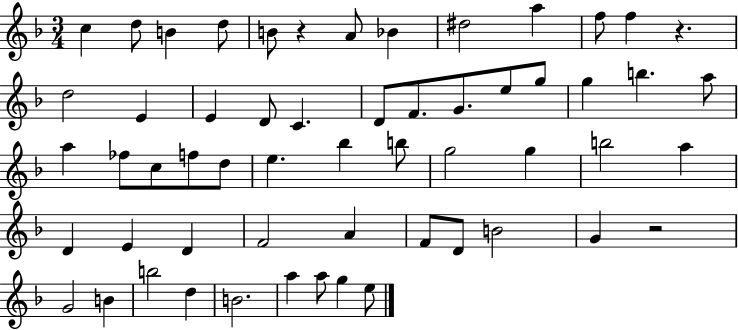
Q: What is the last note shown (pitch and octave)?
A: E5